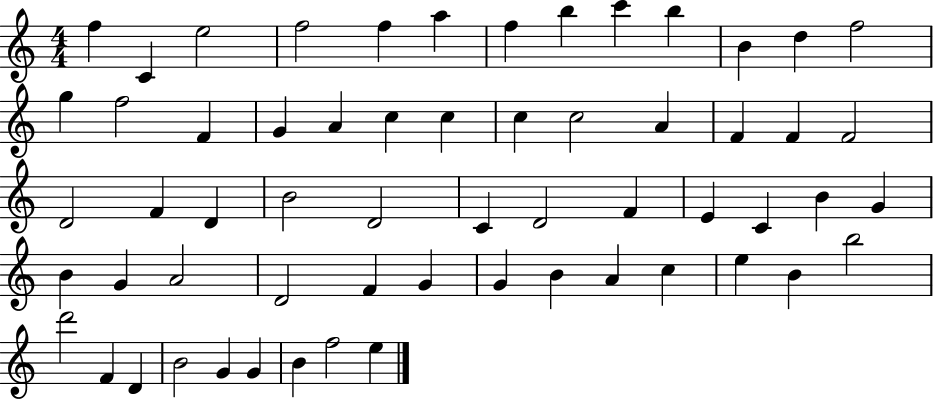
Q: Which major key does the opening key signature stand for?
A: C major